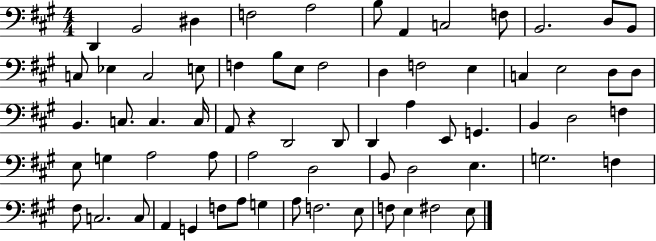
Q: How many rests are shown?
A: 1